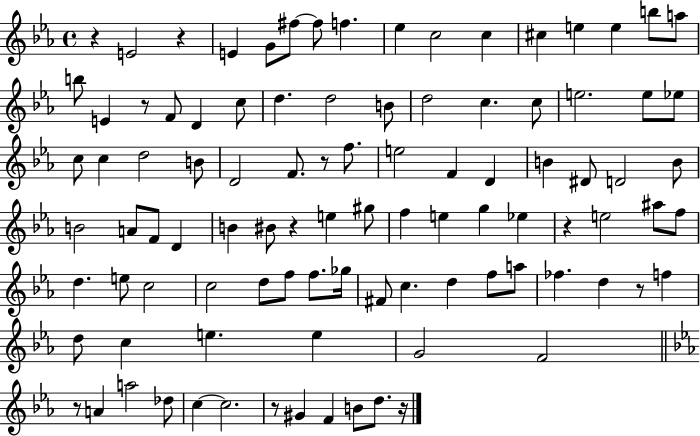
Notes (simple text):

R/q E4/h R/q E4/q G4/e F#5/e F#5/e F5/q. Eb5/q C5/h C5/q C#5/q E5/q E5/q B5/e A5/e B5/e E4/q R/e F4/e D4/q C5/e D5/q. D5/h B4/e D5/h C5/q. C5/e E5/h. E5/e Eb5/e C5/e C5/q D5/h B4/e D4/h F4/e. R/e F5/e. E5/h F4/q D4/q B4/q D#4/e D4/h B4/e B4/h A4/e F4/e D4/q B4/q B#4/e R/q E5/q G#5/e F5/q E5/q G5/q Eb5/q R/q E5/h A#5/e F5/e D5/q. E5/e C5/h C5/h D5/e F5/e F5/e. Gb5/s F#4/e C5/q. D5/q F5/e A5/e Fb5/q. D5/q R/e F5/q D5/e C5/q E5/q. E5/q G4/h F4/h R/e A4/q A5/h Db5/e C5/q C5/h. R/e G#4/q F4/q B4/e D5/e. R/s